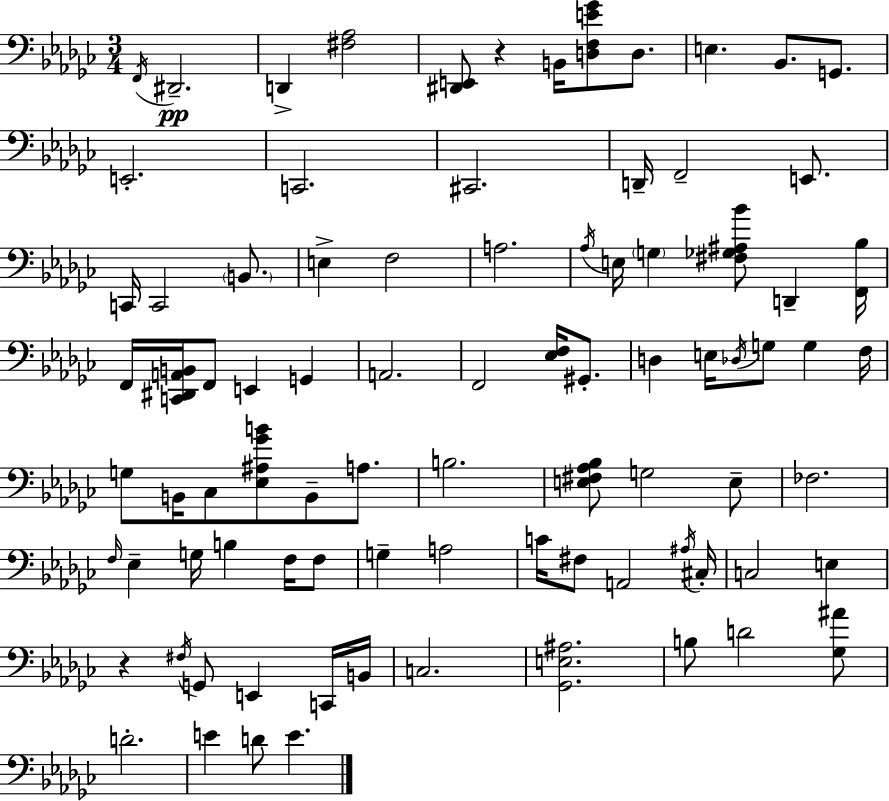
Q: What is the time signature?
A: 3/4